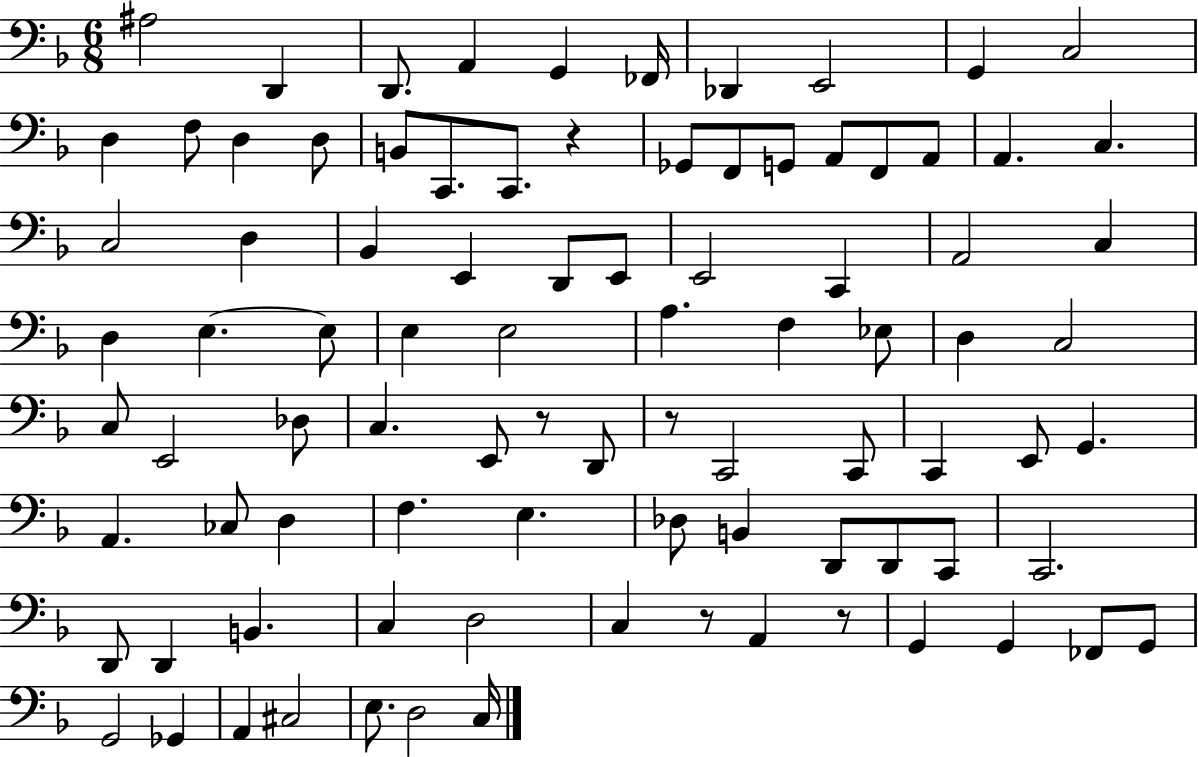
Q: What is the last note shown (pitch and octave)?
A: C3